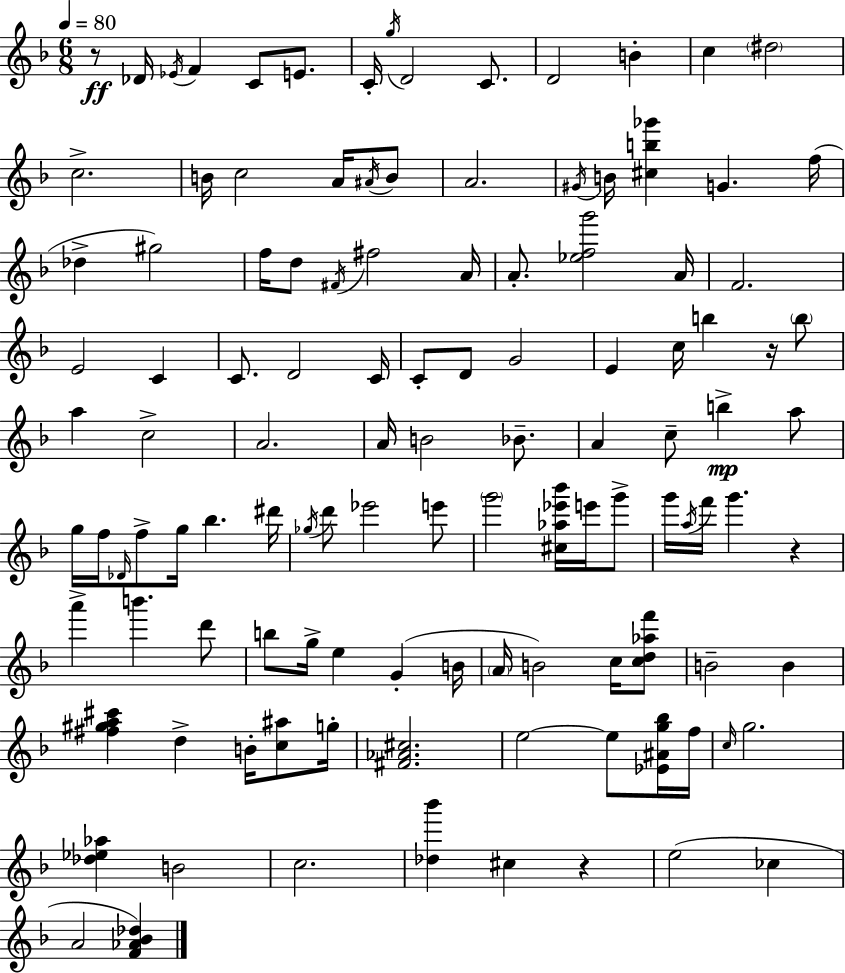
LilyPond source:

{
  \clef treble
  \numericTimeSignature
  \time 6/8
  \key d \minor
  \tempo 4 = 80
  r8\ff des'16 \acciaccatura { ees'16 } f'4 c'8 e'8. | c'16-. \acciaccatura { g''16 } d'2 c'8. | d'2 b'4-. | c''4 \parenthesize dis''2 | \break c''2.-> | b'16 c''2 a'16 \acciaccatura { ais'16 } b'8 | a'2. | \acciaccatura { gis'16 } b'16 <cis'' b'' ges'''>4 g'4. f''16( | \break des''4-> gis''2) | f''16 d''8 \acciaccatura { fis'16 } fis''2 a'16 | a'8.-. <ees'' f'' g'''>2 a'16 | f'2. | \break e'2 c'4 | c'8. d'2 c'16 | c'8-. d'8 g'2 | e'4 c''16 b''4 r16 \parenthesize b''8 | \break a''4 c''2-> | a'2. | a'16 b'2 bes'8.-- | a'4 c''8-- b''4->\mp a''8 | \break g''16 f''16 \grace { des'16 } f''8-> g''16 bes''4. dis'''16 | \acciaccatura { ges''16 } d'''8 ees'''2 e'''8 | \parenthesize g'''2 <cis'' aes'' ees''' bes'''>16 e'''16 g'''8-> | g'''16 \acciaccatura { a''16 } f'''16 g'''4. r4 | \break a'''4-> b'''4. d'''8 | b''8 g''16-> e''4 g'4-.( b'16 | \parenthesize a'16 b'2) c''16 <c'' d'' aes'' f'''>8 | b'2-- b'4 | \break <fis'' gis'' a'' cis'''>4 d''4-> b'16-. <c'' ais''>8 g''16-. | <fis' aes' cis''>2. | e''2~ e''8 <ees' ais' g'' bes''>16 f''16 | \grace { c''16 } g''2. | \break <des'' ees'' aes''>4 b'2 | c''2. | <des'' bes'''>4 cis''4 r4 | e''2( ces''4 | \break a'2 <f' aes' bes' des''>4) | \bar "|."
}